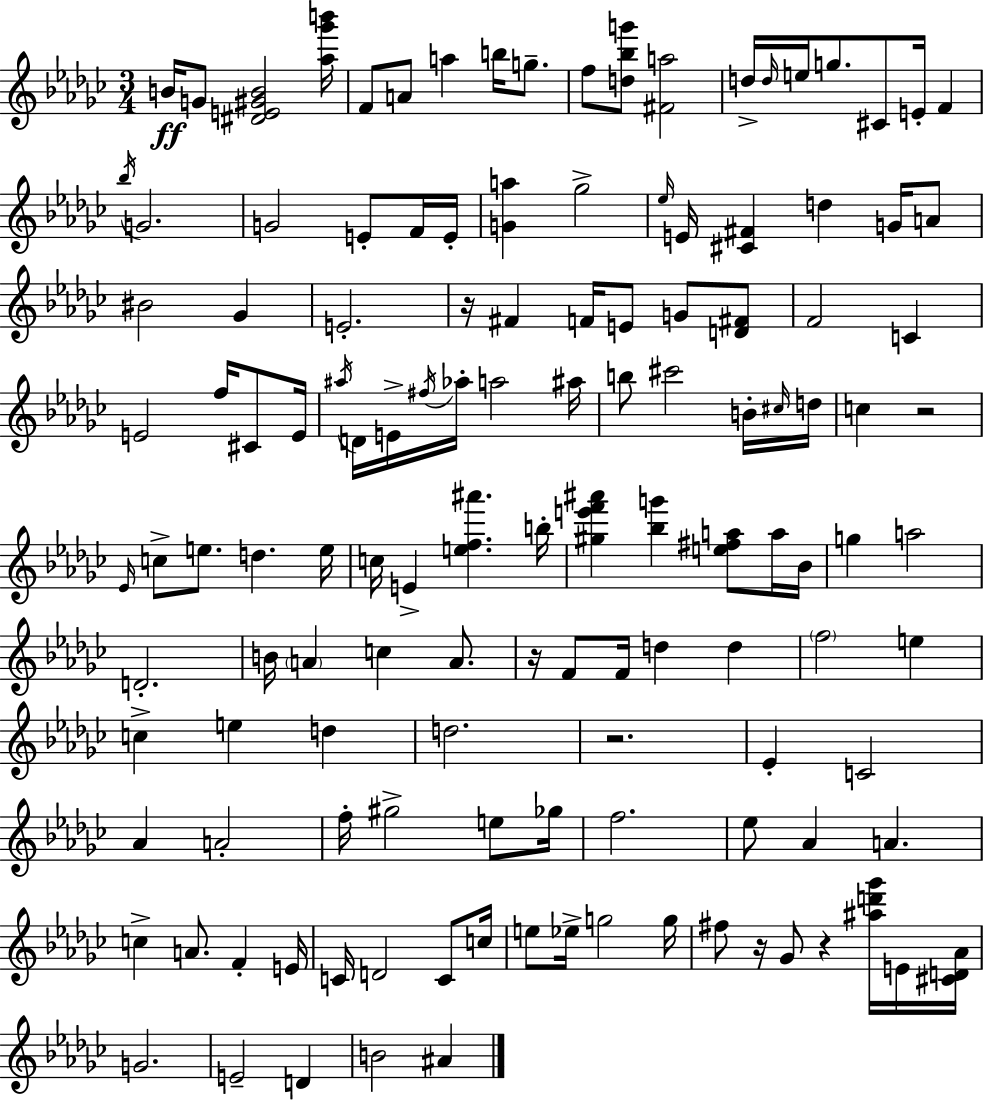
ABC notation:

X:1
T:
M:3/4
L:1/8
K:Ebm
!ff!=B/2 =G [^D=E^G=B]4 [a_g'=b']/2 | F =A =a2 =b/2 !tenuto!=g3/2 | f [=db=g'] [^F=a]4 | !accent!=d/2 {=d/2} =e/2 =g3/2 ^C .=E/2 F2 |
{/b/2} =G6 | =G4 .=E F/2 .=E/2 | [=G=a]2 !accent!_g4 | {e/2} =E/2 [^C^F]2 =d2 =G/2 =A |
^B4 G2 | .=E6 | z/2 ^F2 =F/2 =E =G [=D^F] | F4 =C2 |
=E4 f/2 ^C =E/2 | {/^a/2} =D/2 !accent!=E/2 {/^f/2} ._a/2 =a4 ^a/2 | =b ^c'4 .=B/2 {^c/2} =d/2 | =c2 z4 |
{E/2} !accent!=c =e3/2 =d3 =e/2 | =c/2 !accent!=E2 [=ef^a']3 .=b/2 | [^g=e'f'^a']2 [b=g']2 [=e^f=a] =a/2 B/2 | =g2 =a4 |
.=D6 | =B/2 =A2 =c2 =A3/2 | z/2 F F/2 =d2 =d2 | f4 =e2 |
!accent!=c2 =e2 =d2 | =d6 | z6 | .E2 =C4 |
A2 .=A4 | .f/2 !accent!^g4 =e _g/2 | f6 | e A2 =A3 |
!accent!=c2 =A3/2 .F2 =E/2 | =C/2 =D4 =C =c/2 | =e !accent!_e/2 =g4 =g/2 | ^f z/2 G z2 [^a=d'g']/2 =E/2 [^C=D_A]/2 |
=G6 | !tenuto!=E4 =D2 | =B4 ^A2 |]